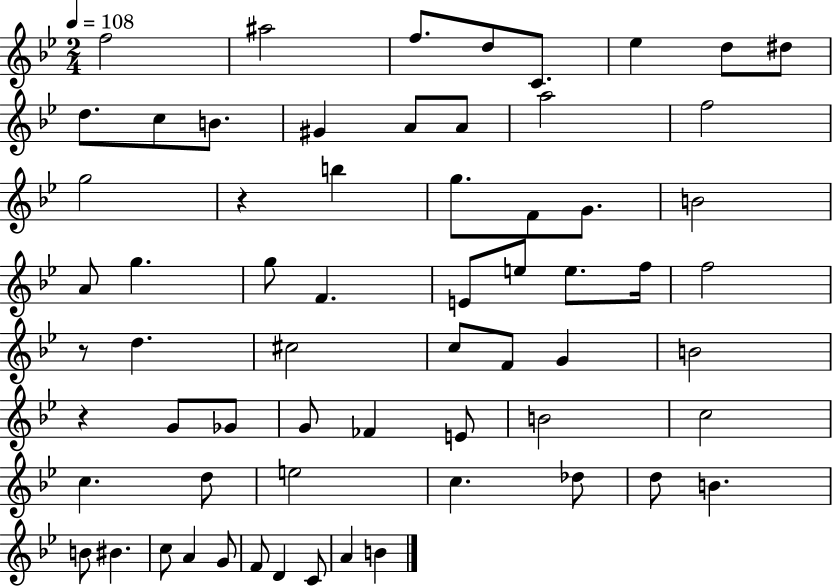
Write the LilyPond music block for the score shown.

{
  \clef treble
  \numericTimeSignature
  \time 2/4
  \key bes \major
  \tempo 4 = 108
  f''2 | ais''2 | f''8. d''8 c'8. | ees''4 d''8 dis''8 | \break d''8. c''8 b'8. | gis'4 a'8 a'8 | a''2 | f''2 | \break g''2 | r4 b''4 | g''8. f'8 g'8. | b'2 | \break a'8 g''4. | g''8 f'4. | e'8 e''8 e''8. f''16 | f''2 | \break r8 d''4. | cis''2 | c''8 f'8 g'4 | b'2 | \break r4 g'8 ges'8 | g'8 fes'4 e'8 | b'2 | c''2 | \break c''4. d''8 | e''2 | c''4. des''8 | d''8 b'4. | \break b'8 bis'4. | c''8 a'4 g'8 | f'8 d'4 c'8 | a'4 b'4 | \break \bar "|."
}